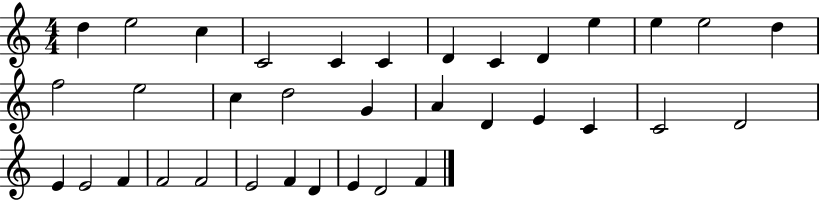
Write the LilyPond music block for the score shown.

{
  \clef treble
  \numericTimeSignature
  \time 4/4
  \key c \major
  d''4 e''2 c''4 | c'2 c'4 c'4 | d'4 c'4 d'4 e''4 | e''4 e''2 d''4 | \break f''2 e''2 | c''4 d''2 g'4 | a'4 d'4 e'4 c'4 | c'2 d'2 | \break e'4 e'2 f'4 | f'2 f'2 | e'2 f'4 d'4 | e'4 d'2 f'4 | \break \bar "|."
}